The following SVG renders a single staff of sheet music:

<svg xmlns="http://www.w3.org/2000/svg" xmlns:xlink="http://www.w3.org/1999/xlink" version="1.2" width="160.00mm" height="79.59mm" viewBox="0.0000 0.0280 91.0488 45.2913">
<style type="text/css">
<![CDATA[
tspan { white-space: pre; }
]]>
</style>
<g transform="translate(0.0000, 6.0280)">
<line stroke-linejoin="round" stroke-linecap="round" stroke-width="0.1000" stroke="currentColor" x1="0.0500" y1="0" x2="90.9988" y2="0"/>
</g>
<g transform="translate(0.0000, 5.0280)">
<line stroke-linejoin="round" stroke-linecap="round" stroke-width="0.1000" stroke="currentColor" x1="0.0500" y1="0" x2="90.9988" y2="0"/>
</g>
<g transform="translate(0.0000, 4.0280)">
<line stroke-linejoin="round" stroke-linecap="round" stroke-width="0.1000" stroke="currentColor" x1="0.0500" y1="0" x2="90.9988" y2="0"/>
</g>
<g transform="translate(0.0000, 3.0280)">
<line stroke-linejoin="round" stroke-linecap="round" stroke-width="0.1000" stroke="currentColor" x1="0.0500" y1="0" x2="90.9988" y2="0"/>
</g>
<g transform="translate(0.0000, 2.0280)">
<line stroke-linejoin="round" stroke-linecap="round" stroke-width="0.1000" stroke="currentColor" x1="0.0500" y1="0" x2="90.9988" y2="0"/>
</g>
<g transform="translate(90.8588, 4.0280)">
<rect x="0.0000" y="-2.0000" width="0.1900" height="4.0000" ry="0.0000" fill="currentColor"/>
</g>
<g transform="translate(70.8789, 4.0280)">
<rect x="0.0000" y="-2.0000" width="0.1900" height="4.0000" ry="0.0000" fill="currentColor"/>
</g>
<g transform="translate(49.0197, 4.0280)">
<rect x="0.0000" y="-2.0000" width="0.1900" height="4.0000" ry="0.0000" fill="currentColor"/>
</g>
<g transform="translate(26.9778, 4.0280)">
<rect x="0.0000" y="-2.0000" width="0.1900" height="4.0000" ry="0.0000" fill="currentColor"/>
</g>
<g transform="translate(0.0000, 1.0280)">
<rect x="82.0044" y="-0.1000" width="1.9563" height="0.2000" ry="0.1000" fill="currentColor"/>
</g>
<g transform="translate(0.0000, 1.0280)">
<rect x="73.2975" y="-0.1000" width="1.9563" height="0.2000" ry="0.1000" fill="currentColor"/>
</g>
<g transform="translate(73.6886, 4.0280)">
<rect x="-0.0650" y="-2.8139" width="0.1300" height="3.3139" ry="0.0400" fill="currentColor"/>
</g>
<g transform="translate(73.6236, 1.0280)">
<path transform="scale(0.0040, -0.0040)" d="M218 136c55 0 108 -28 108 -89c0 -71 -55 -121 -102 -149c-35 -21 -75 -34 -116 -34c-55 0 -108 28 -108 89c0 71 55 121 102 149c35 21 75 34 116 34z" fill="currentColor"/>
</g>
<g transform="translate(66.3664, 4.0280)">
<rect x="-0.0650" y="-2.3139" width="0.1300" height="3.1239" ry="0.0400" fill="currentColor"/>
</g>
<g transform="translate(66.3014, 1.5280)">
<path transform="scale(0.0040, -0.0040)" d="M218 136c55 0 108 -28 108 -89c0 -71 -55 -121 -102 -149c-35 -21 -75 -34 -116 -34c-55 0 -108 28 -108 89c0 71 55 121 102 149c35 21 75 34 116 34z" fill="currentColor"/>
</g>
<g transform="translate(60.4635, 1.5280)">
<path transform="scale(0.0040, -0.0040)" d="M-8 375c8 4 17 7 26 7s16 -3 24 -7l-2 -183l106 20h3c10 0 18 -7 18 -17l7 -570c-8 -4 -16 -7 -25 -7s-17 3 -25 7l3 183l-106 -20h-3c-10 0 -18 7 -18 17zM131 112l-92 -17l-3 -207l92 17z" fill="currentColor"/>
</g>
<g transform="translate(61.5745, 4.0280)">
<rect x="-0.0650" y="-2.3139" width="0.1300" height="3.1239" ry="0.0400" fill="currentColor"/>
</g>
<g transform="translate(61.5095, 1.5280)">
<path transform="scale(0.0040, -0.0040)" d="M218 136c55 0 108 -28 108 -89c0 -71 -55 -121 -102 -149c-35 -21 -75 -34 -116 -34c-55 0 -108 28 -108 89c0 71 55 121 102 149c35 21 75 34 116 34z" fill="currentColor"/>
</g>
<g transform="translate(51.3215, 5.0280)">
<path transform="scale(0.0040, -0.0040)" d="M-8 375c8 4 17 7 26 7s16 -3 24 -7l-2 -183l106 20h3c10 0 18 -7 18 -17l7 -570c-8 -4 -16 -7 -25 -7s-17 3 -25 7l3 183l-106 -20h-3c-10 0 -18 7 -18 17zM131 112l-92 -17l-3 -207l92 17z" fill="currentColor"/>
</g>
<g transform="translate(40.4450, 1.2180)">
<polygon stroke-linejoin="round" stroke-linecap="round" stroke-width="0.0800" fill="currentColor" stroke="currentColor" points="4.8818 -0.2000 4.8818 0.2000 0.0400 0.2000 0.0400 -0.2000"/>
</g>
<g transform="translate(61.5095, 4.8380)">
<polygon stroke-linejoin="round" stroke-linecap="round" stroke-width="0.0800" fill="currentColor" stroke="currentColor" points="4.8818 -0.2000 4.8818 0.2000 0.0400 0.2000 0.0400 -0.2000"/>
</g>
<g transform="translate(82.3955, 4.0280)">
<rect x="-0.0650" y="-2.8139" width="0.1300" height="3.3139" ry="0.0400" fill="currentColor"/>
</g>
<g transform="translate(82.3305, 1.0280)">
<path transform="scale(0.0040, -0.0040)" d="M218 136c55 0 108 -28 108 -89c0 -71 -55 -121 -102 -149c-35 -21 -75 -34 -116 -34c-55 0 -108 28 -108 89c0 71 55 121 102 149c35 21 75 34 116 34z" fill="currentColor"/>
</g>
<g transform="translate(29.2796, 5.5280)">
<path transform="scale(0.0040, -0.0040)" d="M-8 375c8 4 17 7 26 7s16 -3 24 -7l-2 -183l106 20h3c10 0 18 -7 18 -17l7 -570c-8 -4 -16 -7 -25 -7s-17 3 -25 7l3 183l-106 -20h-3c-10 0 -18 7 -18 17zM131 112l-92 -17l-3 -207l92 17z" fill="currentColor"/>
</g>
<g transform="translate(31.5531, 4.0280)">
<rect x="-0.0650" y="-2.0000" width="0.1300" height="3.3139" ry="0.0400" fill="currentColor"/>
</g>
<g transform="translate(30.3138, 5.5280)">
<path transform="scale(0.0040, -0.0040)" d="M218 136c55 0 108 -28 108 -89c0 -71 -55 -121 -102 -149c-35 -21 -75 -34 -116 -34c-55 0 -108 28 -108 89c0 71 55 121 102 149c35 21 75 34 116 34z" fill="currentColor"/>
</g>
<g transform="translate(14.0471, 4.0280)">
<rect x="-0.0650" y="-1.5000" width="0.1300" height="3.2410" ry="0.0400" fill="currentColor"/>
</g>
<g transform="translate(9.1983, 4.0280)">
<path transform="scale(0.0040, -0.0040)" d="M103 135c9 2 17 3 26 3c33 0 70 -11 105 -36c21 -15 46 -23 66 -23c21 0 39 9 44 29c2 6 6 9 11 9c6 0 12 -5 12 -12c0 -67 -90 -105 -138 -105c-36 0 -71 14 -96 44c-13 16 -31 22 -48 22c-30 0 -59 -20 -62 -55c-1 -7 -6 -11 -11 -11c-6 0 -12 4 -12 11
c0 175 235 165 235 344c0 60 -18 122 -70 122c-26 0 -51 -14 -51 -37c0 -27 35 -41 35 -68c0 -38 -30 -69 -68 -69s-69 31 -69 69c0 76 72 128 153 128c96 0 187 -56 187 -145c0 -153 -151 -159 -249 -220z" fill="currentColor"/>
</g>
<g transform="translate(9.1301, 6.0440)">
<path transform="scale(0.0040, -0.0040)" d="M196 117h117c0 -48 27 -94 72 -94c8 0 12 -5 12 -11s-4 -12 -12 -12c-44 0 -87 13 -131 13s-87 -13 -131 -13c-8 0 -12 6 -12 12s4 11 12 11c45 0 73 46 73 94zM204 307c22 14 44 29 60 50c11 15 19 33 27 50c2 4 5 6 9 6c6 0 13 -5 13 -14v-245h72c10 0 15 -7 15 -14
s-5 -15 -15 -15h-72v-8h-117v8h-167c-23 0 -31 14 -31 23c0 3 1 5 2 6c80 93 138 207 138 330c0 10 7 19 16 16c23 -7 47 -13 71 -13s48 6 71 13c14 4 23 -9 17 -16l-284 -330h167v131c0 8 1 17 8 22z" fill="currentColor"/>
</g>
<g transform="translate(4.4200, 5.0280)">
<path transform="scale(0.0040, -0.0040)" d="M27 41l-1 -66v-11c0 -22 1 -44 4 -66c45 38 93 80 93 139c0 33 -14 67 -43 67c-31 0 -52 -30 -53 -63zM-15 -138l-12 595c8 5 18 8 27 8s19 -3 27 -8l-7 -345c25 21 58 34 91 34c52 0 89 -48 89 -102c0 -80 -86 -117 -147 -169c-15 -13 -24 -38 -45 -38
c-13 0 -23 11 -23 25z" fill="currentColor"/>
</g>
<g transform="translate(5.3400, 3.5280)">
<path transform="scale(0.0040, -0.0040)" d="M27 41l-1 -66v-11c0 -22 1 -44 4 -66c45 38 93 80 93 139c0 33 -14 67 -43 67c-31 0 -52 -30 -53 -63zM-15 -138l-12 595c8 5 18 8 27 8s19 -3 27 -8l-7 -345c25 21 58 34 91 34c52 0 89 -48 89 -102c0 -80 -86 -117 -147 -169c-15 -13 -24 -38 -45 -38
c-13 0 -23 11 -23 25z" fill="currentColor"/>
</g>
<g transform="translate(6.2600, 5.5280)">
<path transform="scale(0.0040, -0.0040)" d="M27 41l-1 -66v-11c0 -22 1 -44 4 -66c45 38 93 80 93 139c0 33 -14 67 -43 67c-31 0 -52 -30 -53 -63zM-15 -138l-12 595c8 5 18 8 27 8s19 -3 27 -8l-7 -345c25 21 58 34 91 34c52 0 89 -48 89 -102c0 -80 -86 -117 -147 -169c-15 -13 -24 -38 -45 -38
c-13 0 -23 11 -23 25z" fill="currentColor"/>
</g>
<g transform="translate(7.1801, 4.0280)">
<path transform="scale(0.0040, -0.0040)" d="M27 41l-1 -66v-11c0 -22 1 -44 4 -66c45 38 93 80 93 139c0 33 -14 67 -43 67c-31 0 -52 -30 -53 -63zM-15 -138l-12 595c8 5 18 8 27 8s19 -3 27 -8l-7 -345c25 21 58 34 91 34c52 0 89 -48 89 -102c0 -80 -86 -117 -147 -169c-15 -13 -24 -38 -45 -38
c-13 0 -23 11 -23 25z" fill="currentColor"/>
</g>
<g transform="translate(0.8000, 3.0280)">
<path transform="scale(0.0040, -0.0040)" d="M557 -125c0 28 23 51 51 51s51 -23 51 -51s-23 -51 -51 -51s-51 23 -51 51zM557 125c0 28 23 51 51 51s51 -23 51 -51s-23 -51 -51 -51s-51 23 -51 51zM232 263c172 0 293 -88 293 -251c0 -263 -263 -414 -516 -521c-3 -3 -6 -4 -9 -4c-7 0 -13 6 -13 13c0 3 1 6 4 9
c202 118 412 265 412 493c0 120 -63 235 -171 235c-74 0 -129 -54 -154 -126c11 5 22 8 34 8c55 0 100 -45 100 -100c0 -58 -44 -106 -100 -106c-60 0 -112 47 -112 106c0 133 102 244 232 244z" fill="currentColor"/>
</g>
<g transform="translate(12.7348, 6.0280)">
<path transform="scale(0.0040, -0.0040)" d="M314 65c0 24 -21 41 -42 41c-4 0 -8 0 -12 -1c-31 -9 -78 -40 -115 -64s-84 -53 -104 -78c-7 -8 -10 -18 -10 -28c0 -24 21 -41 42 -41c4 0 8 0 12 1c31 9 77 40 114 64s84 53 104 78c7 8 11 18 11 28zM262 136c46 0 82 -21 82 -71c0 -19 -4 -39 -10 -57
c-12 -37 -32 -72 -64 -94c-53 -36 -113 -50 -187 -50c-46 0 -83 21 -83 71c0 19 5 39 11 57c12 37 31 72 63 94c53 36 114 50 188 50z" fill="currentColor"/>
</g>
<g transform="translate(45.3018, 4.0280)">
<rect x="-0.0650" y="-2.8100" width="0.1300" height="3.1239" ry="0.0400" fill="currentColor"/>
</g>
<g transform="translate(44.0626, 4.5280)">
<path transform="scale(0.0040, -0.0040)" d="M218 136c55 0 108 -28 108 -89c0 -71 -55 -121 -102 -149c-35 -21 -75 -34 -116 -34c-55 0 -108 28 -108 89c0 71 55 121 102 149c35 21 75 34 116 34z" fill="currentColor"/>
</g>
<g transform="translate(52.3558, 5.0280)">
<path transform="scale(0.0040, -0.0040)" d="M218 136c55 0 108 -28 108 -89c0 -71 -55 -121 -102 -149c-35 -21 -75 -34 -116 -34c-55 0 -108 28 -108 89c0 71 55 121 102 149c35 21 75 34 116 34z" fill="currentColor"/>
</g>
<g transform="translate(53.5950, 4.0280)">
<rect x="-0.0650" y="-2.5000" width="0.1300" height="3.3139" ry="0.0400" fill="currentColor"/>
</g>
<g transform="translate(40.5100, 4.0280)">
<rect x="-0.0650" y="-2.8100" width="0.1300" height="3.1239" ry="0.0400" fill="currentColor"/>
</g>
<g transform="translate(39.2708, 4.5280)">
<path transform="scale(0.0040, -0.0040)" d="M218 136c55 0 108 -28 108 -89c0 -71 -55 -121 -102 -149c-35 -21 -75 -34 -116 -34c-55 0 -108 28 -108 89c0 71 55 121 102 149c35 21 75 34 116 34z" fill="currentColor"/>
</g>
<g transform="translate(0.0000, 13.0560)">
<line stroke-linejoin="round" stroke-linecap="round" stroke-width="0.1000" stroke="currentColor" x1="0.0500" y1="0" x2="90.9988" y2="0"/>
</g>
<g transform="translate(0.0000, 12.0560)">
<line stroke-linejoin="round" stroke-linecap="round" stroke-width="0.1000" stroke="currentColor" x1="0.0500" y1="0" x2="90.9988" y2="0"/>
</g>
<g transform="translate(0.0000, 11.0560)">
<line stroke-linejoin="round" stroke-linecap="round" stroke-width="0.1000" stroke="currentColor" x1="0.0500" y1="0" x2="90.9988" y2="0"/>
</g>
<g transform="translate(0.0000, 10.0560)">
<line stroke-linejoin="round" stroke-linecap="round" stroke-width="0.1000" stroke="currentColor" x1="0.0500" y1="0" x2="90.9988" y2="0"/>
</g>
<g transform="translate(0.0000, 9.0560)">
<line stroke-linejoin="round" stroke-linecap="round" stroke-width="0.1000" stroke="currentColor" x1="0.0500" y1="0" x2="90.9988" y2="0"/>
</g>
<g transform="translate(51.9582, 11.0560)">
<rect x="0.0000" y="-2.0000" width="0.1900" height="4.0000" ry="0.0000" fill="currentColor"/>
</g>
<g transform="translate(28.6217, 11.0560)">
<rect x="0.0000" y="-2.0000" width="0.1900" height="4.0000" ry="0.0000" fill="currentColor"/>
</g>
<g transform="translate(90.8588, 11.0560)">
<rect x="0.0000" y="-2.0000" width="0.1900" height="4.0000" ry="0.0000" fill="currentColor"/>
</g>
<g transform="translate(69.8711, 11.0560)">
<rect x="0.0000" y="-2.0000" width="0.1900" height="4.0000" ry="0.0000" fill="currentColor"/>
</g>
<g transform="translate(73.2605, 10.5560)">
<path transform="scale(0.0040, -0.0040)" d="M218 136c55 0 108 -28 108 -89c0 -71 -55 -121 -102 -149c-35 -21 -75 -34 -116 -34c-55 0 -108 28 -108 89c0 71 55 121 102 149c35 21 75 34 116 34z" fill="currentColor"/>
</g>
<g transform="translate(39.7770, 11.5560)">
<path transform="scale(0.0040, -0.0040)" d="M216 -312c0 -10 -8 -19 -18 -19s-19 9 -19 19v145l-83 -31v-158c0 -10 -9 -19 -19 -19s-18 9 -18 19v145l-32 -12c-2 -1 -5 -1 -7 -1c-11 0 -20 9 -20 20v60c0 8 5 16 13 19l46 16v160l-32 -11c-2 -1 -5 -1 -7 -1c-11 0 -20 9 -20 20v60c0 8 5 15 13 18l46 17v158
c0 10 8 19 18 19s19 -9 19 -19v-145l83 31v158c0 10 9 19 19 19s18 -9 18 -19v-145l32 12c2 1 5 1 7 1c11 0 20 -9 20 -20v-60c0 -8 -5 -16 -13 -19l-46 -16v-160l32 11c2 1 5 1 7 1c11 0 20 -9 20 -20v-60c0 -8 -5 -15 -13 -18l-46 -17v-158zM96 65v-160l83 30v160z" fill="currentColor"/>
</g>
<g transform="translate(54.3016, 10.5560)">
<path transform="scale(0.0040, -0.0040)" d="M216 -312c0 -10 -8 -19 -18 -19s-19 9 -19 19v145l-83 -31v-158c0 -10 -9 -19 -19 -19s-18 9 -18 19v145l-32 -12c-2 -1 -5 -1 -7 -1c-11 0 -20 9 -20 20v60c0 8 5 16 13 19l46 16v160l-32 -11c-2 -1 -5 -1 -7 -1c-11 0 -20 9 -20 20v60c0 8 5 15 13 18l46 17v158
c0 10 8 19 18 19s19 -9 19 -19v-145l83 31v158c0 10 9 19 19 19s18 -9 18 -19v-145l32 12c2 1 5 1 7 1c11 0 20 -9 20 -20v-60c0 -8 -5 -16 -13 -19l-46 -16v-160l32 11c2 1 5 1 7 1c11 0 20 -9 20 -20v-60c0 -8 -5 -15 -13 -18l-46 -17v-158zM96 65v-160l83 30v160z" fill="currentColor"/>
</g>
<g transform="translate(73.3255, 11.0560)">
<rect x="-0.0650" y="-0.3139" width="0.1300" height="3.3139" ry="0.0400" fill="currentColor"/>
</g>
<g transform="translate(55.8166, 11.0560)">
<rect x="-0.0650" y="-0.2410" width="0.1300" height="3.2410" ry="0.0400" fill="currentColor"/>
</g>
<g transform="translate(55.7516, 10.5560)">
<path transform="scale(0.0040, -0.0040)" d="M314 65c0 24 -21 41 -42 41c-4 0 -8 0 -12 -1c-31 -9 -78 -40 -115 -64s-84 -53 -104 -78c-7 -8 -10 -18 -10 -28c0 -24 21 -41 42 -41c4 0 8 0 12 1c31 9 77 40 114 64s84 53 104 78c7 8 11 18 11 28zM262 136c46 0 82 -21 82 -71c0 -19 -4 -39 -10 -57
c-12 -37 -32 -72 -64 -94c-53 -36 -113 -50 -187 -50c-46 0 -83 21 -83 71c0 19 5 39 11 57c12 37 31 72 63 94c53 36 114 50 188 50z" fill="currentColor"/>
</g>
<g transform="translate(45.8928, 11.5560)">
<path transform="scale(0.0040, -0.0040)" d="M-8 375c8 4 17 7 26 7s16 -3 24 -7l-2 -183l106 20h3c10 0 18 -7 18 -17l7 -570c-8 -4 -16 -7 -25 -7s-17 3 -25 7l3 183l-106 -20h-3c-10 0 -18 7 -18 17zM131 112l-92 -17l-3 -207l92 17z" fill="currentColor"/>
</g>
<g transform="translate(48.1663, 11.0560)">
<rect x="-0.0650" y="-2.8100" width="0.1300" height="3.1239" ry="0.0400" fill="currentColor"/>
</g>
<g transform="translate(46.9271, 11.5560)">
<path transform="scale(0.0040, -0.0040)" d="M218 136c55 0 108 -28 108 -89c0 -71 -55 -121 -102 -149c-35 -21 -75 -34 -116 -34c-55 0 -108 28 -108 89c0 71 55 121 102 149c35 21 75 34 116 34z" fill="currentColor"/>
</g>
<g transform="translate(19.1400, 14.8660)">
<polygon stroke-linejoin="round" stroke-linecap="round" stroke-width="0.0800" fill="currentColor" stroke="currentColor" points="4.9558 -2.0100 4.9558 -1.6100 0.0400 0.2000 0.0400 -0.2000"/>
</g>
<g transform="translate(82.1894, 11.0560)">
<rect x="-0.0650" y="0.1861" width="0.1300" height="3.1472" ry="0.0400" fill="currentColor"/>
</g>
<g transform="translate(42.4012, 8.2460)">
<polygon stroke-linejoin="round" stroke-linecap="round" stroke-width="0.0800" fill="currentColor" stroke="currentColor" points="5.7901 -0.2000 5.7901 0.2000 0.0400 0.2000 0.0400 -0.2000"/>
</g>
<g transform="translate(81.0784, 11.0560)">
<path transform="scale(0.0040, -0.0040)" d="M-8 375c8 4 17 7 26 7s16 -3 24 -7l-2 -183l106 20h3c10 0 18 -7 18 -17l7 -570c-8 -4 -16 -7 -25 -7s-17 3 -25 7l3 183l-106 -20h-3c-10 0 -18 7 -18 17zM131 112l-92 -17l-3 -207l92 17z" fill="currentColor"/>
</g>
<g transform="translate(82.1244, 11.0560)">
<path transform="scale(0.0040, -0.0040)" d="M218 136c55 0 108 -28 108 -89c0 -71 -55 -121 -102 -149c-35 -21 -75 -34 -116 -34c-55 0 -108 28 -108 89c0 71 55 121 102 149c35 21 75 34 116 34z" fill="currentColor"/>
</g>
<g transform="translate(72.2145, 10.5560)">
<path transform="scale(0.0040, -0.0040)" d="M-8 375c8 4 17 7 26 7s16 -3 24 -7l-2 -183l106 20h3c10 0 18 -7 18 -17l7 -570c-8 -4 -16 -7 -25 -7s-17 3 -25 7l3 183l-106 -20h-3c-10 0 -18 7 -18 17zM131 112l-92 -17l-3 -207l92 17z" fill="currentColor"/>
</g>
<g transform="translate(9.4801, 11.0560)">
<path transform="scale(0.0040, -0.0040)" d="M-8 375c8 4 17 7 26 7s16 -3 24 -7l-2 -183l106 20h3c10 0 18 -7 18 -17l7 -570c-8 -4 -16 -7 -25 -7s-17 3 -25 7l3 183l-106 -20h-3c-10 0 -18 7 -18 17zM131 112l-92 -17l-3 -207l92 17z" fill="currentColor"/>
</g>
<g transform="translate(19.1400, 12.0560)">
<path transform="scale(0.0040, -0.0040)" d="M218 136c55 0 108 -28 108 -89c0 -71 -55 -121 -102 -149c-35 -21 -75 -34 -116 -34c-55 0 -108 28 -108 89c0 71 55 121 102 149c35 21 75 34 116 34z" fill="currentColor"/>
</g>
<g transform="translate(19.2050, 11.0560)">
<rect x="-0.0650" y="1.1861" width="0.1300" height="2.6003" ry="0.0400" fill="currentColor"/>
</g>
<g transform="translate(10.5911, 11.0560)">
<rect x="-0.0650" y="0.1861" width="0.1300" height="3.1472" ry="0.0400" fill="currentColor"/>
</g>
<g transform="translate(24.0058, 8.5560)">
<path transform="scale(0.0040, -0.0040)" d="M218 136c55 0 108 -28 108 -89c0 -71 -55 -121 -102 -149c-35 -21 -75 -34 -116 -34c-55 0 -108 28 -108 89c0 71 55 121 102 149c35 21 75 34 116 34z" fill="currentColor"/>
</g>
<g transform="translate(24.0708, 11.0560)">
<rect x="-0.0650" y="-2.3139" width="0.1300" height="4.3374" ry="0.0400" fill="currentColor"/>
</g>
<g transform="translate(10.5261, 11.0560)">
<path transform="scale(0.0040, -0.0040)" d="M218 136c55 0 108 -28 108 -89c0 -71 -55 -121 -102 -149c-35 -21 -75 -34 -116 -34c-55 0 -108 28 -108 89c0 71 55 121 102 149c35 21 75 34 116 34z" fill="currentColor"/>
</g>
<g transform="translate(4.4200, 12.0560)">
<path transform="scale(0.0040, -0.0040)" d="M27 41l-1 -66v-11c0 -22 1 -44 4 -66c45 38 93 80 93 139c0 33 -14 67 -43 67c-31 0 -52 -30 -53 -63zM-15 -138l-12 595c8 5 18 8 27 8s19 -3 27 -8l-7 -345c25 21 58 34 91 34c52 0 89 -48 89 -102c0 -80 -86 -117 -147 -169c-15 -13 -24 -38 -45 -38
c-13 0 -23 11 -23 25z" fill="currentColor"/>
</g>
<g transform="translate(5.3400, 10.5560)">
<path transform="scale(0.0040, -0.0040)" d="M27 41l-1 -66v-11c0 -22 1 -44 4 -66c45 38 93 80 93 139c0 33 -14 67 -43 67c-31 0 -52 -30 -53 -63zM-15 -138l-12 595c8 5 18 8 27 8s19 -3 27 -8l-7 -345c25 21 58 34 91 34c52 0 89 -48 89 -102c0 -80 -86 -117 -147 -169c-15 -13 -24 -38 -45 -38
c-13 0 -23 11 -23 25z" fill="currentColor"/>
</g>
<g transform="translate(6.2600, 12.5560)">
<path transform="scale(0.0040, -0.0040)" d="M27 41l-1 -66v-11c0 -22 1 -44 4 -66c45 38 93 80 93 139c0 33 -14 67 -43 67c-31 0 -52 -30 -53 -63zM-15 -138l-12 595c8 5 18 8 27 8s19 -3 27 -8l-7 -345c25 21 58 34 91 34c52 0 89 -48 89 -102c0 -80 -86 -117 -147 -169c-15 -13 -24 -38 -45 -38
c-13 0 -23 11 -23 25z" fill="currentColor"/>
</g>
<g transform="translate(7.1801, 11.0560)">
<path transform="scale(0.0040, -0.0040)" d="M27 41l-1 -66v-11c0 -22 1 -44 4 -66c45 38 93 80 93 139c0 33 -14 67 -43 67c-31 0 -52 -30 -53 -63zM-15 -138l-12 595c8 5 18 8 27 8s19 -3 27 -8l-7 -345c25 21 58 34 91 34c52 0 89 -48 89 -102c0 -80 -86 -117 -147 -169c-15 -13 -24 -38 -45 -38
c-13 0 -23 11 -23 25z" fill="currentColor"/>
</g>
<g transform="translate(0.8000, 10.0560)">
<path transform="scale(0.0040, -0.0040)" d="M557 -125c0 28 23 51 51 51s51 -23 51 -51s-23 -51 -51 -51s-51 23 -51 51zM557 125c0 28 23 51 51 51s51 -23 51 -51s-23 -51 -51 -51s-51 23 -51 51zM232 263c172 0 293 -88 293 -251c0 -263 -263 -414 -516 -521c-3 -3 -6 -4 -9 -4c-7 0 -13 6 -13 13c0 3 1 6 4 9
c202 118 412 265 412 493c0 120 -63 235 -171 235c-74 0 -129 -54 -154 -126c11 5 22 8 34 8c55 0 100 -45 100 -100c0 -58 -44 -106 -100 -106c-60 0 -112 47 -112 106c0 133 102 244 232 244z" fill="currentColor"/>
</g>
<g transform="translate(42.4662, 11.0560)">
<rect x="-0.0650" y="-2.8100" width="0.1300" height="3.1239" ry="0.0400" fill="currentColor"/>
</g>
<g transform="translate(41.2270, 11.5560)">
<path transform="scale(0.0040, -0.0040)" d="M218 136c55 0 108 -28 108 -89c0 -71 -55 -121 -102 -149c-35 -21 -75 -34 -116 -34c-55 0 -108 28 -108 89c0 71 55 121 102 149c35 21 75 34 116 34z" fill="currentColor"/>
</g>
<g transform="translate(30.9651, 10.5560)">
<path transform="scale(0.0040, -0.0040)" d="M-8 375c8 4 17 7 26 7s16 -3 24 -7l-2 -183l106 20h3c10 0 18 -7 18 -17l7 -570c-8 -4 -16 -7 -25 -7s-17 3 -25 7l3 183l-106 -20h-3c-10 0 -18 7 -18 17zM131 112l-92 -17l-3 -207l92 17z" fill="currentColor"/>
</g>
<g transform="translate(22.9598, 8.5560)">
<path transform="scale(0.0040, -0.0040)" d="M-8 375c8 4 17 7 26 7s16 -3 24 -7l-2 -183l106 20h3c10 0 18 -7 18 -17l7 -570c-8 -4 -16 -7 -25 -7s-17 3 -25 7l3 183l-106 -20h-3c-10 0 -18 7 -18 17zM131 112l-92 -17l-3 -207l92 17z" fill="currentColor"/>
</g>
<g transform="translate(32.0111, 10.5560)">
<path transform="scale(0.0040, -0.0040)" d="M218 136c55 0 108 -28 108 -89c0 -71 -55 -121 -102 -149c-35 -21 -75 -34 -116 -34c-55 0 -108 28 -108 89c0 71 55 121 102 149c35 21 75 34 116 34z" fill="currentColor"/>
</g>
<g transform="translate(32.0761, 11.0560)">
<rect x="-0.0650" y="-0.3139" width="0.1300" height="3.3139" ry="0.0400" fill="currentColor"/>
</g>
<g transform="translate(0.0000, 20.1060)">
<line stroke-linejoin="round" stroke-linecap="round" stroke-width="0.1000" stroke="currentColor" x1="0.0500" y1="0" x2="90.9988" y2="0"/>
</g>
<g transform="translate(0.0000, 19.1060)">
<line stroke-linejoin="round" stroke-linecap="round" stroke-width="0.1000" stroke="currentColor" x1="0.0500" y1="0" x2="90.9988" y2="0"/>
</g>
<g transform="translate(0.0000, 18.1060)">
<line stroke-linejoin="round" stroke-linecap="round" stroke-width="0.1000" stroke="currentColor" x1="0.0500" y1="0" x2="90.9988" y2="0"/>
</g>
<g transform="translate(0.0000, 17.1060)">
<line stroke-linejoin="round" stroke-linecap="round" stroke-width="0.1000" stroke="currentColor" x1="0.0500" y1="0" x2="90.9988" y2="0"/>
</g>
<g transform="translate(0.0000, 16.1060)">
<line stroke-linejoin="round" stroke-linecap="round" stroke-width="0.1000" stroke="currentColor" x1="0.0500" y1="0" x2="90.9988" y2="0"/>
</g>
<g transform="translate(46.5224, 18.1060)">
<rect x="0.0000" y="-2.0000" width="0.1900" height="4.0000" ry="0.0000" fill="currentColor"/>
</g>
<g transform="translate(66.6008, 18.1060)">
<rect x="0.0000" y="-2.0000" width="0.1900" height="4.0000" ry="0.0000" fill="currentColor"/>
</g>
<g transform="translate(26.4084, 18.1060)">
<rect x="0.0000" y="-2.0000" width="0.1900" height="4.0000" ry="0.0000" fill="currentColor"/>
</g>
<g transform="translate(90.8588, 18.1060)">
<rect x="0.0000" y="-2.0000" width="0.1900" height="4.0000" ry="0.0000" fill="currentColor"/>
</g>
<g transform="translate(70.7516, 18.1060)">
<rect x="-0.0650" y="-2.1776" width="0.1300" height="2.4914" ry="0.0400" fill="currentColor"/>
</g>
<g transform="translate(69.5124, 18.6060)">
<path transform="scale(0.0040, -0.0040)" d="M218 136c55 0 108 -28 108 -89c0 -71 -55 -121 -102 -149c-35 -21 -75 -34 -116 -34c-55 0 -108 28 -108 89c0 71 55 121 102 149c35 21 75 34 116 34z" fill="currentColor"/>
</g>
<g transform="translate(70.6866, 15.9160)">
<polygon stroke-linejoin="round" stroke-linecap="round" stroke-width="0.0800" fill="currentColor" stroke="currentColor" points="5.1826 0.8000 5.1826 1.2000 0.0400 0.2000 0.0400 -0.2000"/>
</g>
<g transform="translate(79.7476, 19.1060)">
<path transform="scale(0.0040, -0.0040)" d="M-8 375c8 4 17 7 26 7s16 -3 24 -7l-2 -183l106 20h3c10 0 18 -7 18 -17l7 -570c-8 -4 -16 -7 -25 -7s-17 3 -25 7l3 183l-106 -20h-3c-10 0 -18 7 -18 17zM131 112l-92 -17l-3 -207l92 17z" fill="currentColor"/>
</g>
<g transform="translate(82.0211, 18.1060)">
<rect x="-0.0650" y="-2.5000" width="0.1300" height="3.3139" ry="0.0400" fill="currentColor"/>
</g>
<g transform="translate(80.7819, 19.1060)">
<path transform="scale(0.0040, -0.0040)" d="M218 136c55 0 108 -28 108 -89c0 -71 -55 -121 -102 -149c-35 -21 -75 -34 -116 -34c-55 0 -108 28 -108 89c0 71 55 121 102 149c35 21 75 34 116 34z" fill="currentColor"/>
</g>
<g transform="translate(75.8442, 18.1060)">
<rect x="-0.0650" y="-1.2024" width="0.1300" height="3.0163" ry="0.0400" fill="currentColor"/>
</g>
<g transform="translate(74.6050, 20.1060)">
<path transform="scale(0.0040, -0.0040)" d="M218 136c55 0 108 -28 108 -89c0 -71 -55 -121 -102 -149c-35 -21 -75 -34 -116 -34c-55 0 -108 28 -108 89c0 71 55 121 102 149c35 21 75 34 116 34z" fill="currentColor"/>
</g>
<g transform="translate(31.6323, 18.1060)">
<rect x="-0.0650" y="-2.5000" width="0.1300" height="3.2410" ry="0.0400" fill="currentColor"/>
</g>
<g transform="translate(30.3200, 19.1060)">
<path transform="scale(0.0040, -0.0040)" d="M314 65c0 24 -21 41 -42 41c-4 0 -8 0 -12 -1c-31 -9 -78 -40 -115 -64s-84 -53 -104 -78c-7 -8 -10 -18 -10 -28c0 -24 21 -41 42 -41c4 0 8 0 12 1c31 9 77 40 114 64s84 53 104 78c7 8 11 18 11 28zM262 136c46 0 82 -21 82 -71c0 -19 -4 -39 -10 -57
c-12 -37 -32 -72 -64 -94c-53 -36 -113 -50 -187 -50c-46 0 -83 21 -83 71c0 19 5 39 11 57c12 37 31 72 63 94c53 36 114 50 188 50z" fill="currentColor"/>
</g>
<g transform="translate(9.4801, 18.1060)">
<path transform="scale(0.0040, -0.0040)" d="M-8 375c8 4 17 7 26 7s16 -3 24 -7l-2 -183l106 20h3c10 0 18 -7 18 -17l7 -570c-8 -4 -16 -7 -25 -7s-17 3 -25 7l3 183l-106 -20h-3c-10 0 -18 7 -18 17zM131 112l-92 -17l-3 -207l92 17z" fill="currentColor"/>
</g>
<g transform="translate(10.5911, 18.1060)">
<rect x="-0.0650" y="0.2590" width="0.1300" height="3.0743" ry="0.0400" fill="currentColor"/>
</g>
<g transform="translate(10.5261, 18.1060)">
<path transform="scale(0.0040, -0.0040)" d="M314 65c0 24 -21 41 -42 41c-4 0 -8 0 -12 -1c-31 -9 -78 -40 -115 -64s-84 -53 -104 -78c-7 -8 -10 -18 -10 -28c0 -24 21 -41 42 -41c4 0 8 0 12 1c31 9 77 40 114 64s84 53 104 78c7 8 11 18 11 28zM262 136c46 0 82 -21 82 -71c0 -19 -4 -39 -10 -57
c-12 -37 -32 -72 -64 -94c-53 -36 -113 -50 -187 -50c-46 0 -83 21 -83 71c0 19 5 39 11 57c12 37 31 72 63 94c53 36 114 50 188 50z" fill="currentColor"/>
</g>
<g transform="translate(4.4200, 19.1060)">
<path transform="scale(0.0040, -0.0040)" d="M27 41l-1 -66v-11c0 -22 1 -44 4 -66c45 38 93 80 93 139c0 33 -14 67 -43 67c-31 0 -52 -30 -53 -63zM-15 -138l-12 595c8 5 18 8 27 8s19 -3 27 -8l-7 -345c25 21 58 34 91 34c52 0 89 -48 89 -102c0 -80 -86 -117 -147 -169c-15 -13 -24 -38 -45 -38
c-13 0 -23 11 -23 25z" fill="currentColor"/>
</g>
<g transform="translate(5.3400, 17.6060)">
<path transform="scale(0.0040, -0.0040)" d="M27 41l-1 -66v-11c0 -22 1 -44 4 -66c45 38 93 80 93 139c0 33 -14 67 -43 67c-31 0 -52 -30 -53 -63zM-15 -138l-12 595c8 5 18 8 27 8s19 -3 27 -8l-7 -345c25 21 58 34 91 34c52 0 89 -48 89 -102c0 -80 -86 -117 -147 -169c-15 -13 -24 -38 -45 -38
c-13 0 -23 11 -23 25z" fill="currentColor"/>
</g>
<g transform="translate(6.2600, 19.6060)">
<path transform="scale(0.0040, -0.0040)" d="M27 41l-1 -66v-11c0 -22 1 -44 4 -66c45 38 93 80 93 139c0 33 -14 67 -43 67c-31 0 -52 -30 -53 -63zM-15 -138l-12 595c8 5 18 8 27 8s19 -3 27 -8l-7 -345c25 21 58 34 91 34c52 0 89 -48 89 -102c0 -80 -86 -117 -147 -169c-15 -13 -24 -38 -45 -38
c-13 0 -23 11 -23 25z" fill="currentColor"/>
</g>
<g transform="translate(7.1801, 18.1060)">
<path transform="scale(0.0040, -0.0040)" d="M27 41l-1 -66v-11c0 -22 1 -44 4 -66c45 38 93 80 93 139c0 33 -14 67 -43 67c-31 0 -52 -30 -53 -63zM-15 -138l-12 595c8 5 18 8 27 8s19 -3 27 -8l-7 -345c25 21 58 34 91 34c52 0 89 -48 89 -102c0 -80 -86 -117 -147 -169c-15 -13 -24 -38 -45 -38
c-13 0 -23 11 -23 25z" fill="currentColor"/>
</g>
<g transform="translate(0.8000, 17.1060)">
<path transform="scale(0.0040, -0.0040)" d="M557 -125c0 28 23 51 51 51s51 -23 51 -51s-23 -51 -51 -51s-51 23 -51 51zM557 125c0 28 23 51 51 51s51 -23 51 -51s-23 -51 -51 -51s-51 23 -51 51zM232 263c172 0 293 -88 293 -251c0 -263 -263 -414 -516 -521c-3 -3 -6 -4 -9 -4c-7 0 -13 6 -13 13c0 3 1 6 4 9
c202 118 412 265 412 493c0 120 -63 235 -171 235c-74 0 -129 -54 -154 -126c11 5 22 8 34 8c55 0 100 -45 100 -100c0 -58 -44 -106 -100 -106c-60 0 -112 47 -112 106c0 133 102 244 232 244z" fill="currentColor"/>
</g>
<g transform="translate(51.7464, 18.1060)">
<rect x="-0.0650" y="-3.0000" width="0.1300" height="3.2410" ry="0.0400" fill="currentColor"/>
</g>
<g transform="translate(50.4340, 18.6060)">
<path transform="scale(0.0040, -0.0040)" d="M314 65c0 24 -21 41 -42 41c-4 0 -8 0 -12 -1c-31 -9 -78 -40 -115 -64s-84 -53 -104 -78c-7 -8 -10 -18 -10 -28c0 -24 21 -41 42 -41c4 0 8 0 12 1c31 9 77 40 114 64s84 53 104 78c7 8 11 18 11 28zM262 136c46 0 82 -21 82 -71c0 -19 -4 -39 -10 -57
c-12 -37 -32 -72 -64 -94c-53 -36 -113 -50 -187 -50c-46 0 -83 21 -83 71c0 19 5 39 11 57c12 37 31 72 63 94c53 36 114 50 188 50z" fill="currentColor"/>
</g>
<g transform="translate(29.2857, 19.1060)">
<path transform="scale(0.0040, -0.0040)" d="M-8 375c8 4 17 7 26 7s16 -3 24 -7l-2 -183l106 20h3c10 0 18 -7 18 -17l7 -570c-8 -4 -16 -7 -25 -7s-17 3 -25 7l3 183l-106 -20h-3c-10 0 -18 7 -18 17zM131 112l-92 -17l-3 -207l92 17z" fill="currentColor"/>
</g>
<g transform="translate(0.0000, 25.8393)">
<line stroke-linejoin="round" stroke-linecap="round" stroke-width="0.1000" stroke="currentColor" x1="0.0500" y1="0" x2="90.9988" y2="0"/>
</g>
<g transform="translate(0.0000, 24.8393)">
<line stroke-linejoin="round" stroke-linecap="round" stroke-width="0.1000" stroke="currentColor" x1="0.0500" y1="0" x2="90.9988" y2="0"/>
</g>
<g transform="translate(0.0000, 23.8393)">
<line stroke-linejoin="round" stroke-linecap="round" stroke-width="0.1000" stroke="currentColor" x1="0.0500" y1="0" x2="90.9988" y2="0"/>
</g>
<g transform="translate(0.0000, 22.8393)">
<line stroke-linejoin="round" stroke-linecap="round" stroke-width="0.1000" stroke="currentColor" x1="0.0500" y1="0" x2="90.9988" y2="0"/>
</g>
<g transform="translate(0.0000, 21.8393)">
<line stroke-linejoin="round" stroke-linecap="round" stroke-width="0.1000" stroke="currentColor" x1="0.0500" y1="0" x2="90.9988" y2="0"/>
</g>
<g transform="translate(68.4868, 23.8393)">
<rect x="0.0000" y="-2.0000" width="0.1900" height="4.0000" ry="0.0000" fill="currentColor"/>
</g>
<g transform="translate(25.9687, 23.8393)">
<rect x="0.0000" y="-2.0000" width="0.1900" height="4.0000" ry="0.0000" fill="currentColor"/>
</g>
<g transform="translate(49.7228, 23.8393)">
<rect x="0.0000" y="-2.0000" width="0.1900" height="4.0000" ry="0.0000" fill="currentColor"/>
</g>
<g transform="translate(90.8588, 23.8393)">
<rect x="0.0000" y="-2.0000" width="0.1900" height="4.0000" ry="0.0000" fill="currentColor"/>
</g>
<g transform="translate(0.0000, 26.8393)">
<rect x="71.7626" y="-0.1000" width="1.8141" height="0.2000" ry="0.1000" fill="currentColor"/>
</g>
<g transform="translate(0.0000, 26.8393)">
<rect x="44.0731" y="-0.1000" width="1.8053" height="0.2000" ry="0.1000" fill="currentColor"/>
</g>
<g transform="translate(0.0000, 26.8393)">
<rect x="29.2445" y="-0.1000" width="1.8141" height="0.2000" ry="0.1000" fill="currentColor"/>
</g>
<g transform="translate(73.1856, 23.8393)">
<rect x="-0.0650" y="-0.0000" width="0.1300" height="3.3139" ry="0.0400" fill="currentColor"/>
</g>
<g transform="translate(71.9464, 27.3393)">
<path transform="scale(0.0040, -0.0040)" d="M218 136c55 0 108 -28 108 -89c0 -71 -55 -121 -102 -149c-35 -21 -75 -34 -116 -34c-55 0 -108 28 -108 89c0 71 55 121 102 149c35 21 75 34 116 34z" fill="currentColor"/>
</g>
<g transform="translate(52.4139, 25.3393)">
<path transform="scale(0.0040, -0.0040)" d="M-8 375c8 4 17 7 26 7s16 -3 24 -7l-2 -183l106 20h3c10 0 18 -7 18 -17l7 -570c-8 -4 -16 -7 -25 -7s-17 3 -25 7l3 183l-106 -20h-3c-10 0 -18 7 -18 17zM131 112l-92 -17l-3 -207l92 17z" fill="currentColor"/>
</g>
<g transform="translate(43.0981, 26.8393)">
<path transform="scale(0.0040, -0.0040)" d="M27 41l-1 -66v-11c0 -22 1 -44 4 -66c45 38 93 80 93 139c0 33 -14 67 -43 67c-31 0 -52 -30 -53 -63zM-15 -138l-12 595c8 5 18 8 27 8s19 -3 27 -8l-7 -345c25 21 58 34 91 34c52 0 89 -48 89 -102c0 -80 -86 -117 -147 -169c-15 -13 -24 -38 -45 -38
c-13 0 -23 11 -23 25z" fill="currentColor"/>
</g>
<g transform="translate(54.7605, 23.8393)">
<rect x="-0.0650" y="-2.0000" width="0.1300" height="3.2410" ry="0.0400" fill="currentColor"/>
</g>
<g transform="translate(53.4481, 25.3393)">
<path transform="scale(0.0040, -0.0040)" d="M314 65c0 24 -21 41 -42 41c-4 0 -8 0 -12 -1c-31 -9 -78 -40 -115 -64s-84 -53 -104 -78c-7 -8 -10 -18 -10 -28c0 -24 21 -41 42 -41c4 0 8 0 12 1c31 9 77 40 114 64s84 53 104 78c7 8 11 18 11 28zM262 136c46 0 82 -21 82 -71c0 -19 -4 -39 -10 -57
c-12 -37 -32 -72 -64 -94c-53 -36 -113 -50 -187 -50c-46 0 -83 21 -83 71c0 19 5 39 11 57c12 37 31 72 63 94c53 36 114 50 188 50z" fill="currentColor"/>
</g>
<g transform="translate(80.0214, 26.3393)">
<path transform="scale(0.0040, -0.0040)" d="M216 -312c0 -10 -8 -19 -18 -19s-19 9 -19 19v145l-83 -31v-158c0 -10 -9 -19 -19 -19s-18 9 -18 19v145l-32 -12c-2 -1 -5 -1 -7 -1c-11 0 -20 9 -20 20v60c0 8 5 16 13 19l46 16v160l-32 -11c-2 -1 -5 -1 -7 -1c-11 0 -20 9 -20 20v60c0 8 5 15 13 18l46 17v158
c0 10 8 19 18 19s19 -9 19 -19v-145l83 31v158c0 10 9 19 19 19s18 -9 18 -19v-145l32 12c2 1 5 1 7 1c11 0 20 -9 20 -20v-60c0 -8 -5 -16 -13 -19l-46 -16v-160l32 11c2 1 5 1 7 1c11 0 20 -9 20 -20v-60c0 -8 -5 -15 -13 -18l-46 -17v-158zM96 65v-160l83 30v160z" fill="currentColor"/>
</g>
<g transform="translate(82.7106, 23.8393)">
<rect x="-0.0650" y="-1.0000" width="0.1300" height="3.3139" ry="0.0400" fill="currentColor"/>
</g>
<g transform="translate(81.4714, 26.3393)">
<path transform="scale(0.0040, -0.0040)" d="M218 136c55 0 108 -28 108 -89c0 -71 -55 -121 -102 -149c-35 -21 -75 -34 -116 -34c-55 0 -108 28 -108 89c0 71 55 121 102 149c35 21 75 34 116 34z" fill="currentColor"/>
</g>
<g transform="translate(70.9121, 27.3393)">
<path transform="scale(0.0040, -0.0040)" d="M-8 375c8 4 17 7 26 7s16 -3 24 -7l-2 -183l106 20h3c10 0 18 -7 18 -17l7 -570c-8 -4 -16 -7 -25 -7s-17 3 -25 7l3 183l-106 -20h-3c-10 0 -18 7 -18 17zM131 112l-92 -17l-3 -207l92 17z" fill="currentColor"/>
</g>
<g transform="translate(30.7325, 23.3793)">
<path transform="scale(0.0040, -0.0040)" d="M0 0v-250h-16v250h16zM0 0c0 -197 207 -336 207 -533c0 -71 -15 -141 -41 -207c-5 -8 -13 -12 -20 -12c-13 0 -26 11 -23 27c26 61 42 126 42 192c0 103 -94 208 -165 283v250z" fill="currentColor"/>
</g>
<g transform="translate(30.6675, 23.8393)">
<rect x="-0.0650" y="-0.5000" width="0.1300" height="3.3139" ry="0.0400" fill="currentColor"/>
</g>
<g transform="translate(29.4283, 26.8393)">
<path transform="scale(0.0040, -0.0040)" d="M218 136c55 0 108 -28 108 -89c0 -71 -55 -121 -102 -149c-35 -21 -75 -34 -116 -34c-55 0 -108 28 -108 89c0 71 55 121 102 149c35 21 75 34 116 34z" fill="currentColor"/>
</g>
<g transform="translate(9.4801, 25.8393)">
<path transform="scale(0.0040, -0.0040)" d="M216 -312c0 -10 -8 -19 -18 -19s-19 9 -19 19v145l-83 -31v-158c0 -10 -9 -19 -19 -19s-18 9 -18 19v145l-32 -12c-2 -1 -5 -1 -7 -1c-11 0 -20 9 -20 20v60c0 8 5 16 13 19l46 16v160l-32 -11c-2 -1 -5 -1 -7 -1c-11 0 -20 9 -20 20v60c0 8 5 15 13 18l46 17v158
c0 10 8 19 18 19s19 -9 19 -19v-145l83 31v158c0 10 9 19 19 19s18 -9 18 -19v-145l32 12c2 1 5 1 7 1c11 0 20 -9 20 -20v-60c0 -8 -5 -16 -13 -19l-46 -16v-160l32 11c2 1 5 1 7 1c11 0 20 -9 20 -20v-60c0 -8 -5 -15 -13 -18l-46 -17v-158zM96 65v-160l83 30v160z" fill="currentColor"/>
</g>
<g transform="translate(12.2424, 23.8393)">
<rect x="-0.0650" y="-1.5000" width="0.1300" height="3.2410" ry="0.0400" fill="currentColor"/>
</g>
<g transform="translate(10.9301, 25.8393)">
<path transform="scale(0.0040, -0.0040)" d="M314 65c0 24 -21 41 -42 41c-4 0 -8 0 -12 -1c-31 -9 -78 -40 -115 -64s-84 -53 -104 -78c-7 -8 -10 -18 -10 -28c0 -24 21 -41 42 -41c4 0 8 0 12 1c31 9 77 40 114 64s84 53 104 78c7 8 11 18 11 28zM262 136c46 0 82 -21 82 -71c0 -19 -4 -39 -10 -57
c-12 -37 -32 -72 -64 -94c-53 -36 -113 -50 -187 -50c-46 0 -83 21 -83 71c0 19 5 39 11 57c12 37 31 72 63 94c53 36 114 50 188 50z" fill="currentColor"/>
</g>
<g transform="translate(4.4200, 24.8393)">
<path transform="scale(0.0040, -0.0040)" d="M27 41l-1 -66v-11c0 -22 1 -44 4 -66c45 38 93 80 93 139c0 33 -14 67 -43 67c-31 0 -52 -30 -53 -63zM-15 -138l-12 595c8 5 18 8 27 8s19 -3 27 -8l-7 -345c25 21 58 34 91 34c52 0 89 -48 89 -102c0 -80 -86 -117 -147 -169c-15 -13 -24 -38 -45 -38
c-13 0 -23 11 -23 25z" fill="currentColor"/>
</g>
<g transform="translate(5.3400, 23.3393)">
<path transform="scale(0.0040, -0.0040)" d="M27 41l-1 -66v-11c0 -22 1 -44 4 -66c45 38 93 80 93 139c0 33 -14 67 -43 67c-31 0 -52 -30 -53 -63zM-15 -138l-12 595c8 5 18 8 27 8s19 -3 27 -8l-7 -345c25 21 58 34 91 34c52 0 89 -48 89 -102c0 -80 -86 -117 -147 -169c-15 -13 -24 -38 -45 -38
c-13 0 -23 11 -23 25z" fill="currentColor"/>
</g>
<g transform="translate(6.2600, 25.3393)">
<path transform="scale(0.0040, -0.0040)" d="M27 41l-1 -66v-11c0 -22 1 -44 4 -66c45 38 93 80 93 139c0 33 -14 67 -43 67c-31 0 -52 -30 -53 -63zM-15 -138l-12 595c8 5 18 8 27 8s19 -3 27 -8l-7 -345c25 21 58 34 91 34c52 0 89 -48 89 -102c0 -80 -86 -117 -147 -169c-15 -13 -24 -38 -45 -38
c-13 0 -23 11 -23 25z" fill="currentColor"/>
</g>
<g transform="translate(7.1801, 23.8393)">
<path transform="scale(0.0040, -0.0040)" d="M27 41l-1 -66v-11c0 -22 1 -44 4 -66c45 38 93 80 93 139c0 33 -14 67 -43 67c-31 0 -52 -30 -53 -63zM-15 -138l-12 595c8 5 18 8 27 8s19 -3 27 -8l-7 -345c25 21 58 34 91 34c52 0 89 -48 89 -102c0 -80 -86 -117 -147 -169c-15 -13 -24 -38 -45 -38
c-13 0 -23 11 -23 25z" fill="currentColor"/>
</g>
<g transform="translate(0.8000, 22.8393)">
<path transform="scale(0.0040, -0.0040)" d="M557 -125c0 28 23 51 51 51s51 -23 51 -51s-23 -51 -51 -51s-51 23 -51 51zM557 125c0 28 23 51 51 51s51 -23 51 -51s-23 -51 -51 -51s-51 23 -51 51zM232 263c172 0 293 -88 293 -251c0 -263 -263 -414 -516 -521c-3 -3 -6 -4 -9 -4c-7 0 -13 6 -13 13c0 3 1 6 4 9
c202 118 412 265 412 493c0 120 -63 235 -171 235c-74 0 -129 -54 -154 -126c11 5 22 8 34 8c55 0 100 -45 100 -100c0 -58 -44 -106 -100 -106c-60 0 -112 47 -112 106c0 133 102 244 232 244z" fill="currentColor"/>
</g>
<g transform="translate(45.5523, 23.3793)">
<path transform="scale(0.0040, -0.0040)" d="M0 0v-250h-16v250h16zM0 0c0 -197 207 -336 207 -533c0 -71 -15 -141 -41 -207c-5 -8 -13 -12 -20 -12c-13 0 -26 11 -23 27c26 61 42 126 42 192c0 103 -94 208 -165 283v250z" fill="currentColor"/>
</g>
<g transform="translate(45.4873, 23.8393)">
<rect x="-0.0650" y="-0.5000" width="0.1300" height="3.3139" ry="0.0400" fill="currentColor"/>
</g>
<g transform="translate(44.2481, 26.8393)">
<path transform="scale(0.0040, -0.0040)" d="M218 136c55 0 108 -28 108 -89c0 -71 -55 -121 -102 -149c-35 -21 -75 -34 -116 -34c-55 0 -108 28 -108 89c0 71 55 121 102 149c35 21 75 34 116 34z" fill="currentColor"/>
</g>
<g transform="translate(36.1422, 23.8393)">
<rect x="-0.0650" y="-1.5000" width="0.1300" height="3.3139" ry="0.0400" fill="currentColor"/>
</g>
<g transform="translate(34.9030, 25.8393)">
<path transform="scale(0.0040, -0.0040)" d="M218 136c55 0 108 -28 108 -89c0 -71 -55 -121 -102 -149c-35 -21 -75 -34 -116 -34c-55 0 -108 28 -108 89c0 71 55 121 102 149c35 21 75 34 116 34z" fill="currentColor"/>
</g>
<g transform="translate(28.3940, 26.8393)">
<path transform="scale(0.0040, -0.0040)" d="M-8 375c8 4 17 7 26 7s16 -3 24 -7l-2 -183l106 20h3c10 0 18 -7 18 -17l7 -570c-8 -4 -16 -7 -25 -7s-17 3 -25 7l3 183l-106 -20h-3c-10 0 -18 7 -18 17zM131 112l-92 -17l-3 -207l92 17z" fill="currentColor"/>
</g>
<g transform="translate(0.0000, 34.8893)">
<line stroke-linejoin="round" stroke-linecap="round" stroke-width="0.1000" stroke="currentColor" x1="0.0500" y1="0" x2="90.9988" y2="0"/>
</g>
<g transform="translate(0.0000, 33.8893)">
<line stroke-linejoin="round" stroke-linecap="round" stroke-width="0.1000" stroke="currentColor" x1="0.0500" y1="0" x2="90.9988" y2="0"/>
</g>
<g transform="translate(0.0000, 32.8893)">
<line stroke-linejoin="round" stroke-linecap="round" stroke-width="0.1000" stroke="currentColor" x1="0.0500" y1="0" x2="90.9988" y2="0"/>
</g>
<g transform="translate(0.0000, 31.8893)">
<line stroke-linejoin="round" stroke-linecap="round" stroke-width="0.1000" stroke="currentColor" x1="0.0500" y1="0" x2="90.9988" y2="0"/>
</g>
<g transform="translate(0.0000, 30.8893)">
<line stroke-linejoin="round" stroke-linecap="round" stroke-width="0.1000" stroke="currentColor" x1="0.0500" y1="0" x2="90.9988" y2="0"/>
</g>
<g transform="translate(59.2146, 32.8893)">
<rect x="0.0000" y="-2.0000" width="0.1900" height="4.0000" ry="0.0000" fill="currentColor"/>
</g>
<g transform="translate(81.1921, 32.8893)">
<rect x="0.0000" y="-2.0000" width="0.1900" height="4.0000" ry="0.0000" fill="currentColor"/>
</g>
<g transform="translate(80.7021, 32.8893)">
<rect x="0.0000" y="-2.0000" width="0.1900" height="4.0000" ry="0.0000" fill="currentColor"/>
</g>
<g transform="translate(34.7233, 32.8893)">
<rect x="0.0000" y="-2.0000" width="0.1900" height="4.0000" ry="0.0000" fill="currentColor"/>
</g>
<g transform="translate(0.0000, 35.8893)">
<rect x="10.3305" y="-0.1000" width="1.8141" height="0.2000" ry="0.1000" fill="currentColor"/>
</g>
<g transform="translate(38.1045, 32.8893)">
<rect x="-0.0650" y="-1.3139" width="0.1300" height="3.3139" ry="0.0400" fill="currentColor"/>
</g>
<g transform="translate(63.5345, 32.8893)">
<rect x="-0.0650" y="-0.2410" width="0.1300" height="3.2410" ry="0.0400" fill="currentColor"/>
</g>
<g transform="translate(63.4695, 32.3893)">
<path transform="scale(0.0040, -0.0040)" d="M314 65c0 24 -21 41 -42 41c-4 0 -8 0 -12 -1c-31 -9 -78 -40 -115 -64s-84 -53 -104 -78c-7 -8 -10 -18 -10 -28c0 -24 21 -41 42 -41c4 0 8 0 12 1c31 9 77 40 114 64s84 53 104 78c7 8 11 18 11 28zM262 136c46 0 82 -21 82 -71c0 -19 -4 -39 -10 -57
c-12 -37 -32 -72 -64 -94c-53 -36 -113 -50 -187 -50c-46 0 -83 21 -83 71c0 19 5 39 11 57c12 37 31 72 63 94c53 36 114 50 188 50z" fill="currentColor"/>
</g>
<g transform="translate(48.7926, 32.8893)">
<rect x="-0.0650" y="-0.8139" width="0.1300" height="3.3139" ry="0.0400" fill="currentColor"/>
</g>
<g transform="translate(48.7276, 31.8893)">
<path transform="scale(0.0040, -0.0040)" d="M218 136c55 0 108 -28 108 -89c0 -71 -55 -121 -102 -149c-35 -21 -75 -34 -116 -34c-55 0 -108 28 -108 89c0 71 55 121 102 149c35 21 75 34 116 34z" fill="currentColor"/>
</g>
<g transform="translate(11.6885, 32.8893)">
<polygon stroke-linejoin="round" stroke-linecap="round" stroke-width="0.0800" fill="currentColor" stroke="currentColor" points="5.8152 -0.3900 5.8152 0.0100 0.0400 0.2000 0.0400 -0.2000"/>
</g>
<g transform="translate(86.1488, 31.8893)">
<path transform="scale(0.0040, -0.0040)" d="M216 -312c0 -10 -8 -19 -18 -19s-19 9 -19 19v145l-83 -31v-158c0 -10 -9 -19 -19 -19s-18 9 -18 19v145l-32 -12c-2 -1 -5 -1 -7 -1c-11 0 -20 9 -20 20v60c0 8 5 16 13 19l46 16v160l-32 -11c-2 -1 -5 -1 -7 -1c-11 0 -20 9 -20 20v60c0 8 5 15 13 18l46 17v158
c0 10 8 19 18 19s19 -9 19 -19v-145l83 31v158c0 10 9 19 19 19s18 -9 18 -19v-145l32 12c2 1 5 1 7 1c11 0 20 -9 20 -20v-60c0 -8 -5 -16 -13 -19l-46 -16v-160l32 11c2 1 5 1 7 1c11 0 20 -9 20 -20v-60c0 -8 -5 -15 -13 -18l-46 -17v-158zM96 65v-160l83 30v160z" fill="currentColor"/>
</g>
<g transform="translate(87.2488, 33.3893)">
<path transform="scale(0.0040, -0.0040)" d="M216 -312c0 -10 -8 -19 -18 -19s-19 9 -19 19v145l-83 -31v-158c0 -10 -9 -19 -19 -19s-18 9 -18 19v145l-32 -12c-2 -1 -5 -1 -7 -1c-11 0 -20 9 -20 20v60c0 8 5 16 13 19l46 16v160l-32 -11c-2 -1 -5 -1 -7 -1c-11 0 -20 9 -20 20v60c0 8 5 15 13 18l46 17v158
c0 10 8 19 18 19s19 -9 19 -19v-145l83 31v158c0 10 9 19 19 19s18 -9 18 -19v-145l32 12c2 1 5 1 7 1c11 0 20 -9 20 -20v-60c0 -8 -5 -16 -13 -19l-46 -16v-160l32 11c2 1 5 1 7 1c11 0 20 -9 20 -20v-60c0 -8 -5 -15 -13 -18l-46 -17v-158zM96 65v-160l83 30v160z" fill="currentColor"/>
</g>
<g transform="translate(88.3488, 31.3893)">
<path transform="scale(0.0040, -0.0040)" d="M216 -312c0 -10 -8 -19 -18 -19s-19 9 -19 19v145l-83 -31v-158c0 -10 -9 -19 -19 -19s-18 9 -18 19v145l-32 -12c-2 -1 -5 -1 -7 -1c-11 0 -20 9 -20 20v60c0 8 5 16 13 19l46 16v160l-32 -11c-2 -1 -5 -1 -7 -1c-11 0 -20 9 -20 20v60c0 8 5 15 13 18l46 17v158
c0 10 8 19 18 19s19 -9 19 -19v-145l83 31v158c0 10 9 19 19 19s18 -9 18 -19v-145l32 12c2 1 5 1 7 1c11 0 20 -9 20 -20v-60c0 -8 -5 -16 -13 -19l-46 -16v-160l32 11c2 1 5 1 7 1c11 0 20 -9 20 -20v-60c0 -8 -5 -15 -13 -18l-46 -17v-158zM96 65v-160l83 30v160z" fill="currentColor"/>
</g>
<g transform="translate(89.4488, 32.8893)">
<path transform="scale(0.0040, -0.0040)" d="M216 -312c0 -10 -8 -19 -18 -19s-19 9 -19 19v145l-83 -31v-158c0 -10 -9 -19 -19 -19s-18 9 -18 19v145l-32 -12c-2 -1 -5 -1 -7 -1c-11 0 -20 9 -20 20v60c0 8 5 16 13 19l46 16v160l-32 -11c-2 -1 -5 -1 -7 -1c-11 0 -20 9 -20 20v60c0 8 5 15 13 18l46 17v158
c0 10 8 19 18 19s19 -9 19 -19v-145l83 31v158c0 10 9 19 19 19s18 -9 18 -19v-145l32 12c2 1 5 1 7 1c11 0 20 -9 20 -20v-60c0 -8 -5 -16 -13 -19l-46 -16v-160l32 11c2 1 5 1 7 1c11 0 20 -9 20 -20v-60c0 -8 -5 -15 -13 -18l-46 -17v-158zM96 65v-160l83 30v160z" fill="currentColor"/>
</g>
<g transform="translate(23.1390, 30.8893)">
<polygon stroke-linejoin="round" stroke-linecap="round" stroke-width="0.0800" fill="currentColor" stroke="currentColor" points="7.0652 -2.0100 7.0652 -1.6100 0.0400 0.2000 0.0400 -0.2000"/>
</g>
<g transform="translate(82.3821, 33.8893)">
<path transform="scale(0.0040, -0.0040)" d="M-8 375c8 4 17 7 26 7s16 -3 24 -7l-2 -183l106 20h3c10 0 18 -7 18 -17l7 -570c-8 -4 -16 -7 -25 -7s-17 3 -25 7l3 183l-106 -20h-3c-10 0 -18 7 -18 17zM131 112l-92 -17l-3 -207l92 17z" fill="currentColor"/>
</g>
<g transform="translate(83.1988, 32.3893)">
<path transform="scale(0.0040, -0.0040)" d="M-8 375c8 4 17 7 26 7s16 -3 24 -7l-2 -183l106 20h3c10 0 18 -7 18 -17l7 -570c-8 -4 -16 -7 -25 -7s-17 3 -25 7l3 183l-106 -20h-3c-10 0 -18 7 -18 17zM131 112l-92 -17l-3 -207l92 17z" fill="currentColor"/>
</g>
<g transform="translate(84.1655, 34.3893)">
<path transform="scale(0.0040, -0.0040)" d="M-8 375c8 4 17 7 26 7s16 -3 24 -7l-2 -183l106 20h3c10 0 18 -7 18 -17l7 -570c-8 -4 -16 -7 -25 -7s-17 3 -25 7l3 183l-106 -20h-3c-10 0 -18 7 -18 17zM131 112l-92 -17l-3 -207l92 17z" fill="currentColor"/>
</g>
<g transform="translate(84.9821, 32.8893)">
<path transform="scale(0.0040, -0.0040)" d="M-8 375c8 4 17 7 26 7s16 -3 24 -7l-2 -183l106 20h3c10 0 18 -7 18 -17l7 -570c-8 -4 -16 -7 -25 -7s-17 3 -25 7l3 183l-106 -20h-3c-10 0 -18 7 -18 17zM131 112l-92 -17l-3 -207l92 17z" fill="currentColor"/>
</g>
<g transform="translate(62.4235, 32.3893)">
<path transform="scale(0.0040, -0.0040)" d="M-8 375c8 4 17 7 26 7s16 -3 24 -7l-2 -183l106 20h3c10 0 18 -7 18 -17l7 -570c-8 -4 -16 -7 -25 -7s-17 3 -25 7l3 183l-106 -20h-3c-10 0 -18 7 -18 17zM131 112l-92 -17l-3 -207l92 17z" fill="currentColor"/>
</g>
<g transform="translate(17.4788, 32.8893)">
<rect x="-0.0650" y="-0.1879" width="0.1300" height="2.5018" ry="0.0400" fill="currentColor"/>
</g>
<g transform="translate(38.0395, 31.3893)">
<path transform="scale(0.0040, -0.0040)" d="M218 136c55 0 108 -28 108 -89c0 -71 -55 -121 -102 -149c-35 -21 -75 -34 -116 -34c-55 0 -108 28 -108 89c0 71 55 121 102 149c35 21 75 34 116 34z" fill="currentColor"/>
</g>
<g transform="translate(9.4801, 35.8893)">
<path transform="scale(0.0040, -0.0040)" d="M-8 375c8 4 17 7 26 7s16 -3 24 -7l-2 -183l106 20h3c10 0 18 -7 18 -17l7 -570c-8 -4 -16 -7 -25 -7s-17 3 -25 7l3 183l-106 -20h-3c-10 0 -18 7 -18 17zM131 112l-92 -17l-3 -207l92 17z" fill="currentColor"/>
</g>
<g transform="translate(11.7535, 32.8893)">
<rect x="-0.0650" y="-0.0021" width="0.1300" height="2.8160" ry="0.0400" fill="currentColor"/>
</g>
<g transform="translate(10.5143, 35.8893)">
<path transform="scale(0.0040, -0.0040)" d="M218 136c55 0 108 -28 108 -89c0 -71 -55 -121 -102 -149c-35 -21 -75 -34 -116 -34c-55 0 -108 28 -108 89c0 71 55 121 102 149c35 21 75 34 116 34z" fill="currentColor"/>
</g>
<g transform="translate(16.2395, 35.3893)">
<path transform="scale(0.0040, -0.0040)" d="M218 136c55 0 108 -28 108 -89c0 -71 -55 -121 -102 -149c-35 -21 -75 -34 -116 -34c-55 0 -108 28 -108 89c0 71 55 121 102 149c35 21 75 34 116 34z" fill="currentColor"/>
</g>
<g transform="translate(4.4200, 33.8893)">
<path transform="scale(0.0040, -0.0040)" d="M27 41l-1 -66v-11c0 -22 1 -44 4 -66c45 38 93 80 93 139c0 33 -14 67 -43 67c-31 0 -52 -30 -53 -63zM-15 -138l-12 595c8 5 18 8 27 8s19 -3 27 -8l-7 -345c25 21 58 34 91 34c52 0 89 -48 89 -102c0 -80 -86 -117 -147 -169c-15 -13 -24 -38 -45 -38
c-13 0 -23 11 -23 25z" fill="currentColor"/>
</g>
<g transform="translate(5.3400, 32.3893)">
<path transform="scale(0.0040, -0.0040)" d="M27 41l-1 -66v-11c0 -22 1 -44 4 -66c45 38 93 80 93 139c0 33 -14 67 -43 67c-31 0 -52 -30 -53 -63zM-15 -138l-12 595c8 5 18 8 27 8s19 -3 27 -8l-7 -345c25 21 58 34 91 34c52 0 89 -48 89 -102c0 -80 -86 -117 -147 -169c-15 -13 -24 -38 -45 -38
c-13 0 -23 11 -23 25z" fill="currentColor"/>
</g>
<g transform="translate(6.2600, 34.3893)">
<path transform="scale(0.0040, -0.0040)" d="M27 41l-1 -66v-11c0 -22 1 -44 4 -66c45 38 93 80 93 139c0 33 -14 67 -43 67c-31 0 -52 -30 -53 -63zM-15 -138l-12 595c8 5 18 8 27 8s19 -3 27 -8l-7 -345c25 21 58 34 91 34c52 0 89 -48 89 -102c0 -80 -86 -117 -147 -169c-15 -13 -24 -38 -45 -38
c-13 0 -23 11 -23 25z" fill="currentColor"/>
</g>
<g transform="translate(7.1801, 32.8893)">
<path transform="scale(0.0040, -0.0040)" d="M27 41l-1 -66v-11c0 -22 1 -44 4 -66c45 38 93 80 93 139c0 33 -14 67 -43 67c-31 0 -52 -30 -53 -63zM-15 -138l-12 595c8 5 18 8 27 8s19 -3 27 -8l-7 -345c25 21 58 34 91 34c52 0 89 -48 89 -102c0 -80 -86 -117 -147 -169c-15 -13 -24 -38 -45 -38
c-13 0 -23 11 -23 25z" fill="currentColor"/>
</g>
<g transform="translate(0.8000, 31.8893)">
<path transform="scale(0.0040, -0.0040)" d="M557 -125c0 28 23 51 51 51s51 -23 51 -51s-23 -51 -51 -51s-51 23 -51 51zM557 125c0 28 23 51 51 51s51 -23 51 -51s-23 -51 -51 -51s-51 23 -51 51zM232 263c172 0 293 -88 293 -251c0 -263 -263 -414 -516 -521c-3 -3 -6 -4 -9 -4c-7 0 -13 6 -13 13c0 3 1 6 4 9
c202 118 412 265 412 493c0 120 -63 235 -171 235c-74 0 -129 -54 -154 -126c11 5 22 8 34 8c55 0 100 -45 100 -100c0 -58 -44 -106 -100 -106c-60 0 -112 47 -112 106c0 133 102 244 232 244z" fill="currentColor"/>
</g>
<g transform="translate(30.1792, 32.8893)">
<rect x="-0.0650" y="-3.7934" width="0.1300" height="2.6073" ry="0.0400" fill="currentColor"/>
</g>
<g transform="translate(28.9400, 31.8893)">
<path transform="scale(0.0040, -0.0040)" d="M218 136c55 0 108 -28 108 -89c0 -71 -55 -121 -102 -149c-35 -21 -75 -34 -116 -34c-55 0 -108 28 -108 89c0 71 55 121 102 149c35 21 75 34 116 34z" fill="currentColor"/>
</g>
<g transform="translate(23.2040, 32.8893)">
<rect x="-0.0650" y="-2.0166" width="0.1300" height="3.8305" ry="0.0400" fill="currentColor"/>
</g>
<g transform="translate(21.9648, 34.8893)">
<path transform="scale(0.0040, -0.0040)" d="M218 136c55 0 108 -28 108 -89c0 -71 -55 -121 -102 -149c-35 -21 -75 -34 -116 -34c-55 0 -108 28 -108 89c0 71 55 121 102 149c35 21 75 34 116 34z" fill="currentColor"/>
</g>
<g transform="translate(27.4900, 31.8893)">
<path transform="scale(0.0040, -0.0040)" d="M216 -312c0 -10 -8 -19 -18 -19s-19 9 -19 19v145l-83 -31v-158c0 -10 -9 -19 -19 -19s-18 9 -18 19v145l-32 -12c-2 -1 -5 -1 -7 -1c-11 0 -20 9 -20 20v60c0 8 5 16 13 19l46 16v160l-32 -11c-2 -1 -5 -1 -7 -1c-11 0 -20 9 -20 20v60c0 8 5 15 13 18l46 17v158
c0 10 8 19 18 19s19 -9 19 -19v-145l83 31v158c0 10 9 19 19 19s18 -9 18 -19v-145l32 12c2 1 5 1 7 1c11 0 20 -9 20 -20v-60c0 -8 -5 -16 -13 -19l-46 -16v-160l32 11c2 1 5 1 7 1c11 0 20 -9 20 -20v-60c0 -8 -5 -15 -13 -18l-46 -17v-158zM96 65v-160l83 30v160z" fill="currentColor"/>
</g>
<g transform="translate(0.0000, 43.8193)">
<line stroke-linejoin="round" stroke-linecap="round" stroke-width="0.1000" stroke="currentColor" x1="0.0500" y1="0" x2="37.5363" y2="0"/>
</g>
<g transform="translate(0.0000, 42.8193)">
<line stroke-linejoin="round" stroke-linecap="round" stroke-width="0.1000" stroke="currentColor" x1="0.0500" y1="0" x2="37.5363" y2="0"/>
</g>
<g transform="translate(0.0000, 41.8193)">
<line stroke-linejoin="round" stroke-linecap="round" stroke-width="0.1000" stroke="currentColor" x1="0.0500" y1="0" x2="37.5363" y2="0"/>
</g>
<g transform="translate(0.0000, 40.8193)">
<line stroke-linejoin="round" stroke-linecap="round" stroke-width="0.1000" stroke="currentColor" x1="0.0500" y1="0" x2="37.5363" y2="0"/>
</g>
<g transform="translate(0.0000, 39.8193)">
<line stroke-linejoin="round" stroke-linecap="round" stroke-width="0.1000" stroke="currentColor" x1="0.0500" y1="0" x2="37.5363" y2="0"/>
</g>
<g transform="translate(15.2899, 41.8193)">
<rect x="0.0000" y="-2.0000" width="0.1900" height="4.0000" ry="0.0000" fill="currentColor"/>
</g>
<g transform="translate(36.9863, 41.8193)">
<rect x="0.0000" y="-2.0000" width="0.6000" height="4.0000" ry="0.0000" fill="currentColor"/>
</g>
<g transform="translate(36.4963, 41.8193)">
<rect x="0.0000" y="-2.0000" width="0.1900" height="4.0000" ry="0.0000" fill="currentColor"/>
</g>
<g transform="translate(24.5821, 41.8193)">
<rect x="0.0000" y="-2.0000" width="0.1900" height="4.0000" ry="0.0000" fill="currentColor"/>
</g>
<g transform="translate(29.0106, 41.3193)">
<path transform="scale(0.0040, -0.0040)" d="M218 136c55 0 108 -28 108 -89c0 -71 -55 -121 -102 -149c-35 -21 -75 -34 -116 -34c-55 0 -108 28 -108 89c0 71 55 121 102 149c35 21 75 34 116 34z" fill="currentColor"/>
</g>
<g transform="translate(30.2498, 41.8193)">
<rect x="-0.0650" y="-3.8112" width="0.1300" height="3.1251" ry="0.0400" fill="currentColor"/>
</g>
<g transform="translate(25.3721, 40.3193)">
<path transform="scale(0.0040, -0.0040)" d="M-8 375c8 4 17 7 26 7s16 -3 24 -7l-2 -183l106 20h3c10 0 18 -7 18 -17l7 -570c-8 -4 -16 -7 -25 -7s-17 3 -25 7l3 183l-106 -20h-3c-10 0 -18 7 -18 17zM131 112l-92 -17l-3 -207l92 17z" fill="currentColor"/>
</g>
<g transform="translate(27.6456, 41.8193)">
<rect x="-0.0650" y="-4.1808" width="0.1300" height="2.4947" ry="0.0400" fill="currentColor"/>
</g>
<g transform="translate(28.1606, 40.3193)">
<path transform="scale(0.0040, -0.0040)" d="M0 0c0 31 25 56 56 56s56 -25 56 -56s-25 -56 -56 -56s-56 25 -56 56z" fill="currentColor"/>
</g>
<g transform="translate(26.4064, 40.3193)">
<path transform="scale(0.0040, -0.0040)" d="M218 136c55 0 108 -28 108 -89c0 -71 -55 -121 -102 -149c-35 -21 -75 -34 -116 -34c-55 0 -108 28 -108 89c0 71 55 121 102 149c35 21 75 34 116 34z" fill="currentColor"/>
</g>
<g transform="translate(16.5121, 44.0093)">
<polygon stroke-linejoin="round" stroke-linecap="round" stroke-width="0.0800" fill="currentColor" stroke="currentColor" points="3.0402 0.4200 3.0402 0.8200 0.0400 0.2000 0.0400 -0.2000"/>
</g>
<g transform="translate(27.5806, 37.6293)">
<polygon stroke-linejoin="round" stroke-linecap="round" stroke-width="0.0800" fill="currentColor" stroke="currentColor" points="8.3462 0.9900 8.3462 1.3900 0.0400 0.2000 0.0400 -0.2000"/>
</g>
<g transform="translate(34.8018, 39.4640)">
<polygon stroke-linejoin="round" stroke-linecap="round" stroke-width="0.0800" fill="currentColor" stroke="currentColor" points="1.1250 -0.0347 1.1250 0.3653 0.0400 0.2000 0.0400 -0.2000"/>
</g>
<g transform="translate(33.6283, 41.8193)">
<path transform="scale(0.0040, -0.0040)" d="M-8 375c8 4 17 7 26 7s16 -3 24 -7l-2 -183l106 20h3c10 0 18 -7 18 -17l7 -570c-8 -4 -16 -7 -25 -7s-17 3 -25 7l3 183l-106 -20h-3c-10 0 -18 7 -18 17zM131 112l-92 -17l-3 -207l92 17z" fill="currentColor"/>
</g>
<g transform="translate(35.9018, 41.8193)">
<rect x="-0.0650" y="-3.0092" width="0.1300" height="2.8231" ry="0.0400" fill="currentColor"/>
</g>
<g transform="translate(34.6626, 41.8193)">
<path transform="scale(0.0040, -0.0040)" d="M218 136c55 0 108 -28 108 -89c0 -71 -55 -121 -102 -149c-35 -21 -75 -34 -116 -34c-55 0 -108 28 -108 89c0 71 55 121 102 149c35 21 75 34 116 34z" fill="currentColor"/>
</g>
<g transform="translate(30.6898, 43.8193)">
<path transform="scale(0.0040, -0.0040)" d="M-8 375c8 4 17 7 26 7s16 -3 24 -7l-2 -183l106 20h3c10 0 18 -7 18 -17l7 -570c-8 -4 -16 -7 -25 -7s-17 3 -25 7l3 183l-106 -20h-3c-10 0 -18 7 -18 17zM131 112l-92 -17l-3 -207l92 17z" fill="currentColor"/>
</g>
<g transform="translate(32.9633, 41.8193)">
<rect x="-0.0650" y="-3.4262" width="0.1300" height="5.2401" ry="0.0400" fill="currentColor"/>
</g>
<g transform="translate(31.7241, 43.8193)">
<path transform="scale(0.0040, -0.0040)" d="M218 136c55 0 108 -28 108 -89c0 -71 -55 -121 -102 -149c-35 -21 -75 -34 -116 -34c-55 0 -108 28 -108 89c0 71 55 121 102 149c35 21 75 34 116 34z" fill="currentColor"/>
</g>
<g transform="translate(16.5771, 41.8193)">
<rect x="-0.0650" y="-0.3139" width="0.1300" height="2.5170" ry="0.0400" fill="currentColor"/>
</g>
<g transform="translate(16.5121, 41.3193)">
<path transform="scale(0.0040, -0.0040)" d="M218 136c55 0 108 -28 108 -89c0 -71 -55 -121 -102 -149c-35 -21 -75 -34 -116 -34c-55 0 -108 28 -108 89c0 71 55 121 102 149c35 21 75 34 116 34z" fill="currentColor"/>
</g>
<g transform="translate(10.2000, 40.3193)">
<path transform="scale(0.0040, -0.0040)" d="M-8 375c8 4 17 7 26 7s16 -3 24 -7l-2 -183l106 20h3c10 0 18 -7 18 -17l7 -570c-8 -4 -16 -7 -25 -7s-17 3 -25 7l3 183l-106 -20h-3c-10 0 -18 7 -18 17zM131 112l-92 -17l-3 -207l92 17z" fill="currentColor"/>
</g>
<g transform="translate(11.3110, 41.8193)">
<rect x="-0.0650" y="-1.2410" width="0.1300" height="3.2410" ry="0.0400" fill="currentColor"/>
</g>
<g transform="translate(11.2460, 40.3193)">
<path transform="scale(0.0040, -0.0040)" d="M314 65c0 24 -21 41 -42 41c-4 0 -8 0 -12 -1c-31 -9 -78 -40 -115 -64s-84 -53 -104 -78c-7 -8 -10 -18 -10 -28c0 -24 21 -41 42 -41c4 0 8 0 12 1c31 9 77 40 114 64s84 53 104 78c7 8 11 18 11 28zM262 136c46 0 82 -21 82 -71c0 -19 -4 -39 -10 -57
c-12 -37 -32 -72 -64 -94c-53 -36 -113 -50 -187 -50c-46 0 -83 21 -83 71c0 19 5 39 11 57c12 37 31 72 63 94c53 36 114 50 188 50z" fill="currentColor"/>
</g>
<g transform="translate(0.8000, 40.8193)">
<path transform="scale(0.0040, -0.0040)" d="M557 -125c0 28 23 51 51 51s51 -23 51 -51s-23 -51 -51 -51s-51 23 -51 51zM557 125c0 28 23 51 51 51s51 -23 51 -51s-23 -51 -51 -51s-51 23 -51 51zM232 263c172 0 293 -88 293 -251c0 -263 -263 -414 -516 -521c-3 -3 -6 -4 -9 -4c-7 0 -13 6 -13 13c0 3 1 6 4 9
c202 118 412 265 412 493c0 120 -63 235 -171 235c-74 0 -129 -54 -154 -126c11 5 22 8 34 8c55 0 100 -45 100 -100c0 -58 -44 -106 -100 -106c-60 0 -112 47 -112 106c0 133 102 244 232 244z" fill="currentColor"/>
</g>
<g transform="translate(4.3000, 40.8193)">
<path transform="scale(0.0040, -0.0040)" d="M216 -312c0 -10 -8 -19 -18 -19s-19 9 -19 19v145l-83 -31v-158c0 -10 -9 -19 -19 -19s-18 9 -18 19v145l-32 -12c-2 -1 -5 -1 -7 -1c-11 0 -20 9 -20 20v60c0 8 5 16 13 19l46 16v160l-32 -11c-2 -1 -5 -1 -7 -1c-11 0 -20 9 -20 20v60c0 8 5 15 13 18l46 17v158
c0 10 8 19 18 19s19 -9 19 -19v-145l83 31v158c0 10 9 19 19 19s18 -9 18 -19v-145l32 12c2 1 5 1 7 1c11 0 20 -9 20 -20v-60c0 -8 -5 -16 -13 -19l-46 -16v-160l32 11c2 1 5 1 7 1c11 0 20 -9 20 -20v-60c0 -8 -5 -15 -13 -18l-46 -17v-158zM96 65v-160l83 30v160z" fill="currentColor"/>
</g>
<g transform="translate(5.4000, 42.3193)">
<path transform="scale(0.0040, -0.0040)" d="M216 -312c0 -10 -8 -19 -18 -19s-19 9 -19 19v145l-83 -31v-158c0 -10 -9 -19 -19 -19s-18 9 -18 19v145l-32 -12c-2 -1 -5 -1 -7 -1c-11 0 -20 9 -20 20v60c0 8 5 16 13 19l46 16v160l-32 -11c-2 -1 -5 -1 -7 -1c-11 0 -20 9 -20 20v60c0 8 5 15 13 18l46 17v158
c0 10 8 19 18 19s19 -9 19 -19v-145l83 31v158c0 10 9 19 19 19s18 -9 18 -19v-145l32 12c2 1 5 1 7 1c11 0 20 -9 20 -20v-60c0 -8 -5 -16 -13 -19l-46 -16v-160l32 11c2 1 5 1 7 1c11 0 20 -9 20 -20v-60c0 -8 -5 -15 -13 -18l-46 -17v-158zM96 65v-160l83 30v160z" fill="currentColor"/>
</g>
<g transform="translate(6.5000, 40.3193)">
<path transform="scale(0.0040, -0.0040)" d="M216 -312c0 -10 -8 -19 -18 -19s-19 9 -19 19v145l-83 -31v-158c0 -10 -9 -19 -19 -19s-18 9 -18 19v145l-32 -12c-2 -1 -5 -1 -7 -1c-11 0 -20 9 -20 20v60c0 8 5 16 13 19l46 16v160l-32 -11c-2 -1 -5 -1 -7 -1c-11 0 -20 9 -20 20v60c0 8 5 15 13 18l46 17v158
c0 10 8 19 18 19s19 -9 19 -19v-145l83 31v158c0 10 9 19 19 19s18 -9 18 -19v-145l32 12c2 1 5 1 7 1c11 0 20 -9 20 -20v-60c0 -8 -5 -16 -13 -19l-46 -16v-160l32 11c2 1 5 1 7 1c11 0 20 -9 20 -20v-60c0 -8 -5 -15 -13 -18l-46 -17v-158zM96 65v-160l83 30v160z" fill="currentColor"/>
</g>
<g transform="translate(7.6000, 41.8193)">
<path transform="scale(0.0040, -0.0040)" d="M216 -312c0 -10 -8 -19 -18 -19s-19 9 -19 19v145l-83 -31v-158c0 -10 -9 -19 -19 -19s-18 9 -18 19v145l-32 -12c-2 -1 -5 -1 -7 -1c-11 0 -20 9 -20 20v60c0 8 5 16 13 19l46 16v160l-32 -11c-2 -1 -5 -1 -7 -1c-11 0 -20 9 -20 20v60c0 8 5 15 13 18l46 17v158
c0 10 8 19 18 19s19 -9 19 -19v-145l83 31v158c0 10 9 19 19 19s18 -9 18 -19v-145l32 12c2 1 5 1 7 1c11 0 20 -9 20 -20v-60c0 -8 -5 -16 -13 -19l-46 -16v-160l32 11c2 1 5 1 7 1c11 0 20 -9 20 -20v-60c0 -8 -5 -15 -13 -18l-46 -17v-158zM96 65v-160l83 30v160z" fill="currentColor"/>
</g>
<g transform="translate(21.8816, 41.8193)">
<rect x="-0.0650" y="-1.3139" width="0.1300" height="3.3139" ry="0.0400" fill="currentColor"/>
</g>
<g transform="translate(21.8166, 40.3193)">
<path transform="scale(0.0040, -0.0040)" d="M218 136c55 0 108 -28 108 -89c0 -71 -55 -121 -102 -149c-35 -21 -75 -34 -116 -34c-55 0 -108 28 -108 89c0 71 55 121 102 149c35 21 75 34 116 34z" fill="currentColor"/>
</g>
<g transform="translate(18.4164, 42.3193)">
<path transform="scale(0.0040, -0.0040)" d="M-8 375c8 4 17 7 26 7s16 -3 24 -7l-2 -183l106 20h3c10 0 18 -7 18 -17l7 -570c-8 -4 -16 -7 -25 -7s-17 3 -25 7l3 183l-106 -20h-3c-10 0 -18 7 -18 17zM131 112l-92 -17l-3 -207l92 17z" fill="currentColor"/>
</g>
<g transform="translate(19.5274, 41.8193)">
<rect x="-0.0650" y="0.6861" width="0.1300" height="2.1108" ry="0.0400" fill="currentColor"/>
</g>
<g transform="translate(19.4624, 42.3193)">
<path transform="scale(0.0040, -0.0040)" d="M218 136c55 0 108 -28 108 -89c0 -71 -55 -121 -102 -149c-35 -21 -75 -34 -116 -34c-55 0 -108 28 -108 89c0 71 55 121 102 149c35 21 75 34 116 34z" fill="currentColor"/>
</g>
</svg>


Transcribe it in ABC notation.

X:1
T:
M:2/4
L:1/8
K:Ab clef=bass
G,,4 | =A,,2 C, C, | =B,,2 =B, =B, | C2 C2 |
=D,2 B,, =B, | =E,2 ^C, =C, | ^E,4 | =E,2 =D,2 |
=D,4 | =B,,4 | C,4 | C, G,, =B,,2 |
^G,,4 | =E,, G,,2 _E,, | =A,,4 | =D,,2 ^F,,2 |
=E,, F,, G,, ^F, | G,2 F,2 | =E,4 ||
K:E clef=bass
=G,4 | E, =C, G,2 | =G,3/2 E, =G,, =D,/2 |]